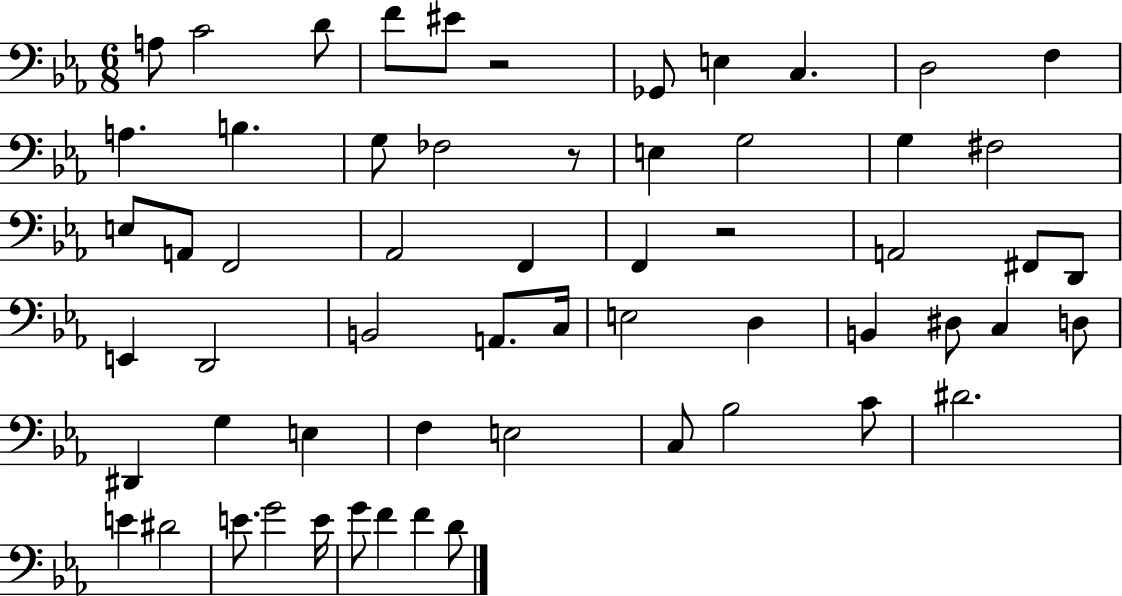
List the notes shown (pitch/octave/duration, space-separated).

A3/e C4/h D4/e F4/e E#4/e R/h Gb2/e E3/q C3/q. D3/h F3/q A3/q. B3/q. G3/e Fb3/h R/e E3/q G3/h G3/q F#3/h E3/e A2/e F2/h Ab2/h F2/q F2/q R/h A2/h F#2/e D2/e E2/q D2/h B2/h A2/e. C3/s E3/h D3/q B2/q D#3/e C3/q D3/e D#2/q G3/q E3/q F3/q E3/h C3/e Bb3/h C4/e D#4/h. E4/q D#4/h E4/e. G4/h E4/s G4/e F4/q F4/q D4/e